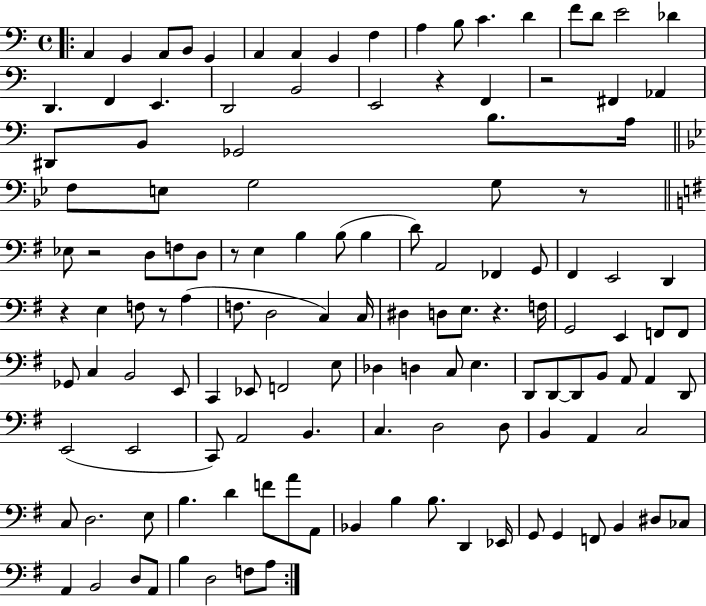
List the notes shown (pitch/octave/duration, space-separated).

A2/q G2/q A2/e B2/e G2/q A2/q A2/q G2/q F3/q A3/q B3/e C4/q. D4/q F4/e D4/e E4/h Db4/q D2/q. F2/q E2/q. D2/h B2/h E2/h R/q F2/q R/h F#2/q Ab2/q D#2/e B2/e Gb2/h B3/e. A3/s F3/e E3/e G3/h G3/e R/e Eb3/e R/h D3/e F3/e D3/e R/e E3/q B3/q B3/e B3/q D4/e A2/h Fb2/q G2/e F#2/q E2/h D2/q R/q E3/q F3/e R/e A3/q F3/e. D3/h C3/q C3/s D#3/q D3/e E3/e. R/q. F3/s G2/h E2/q F2/e F2/e Gb2/e C3/q B2/h E2/e C2/q Eb2/e F2/h E3/e Db3/q D3/q C3/e E3/q. D2/e D2/e D2/e B2/e A2/e A2/q D2/e E2/h E2/h C2/e A2/h B2/q. C3/q. D3/h D3/e B2/q A2/q C3/h C3/e D3/h. E3/e B3/q. D4/q F4/e A4/e A2/e Bb2/q B3/q B3/e. D2/q Eb2/s G2/e G2/q F2/e B2/q D#3/e Cb3/e A2/q B2/h D3/e A2/e B3/q D3/h F3/e A3/e